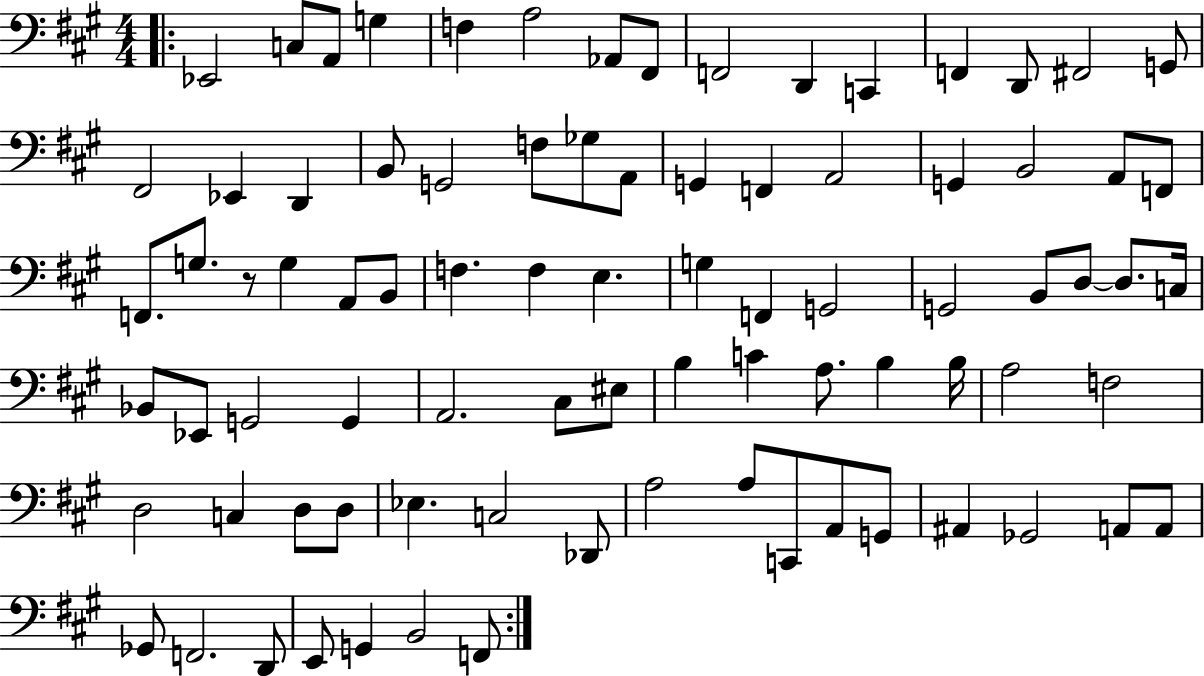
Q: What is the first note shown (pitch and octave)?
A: Eb2